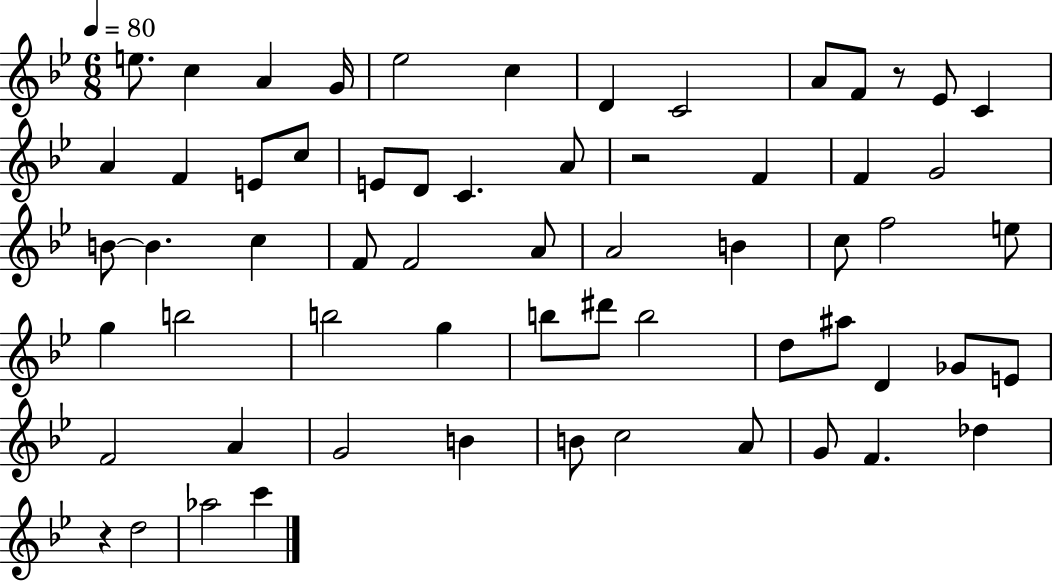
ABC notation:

X:1
T:
M:6/8
L:1/8
Q:1/4=80
K:Bb
=e3/2 c2 A2 G/2 | e4 c2 | D2 C4 | A F z E C2 |
A2 F2 =E c | =E D C3 A | z4 F2 | F2 G4 |
=B- =B3 c2 | F F4 A | A4 =B2 | c f4 =e |
g2 =b4 | =b4 g2 | =b ^d' =b4 | d ^a D2 _G =E |
F4 A2 | G4 =B2 | =B c4 A | G F3 _d2 |
z2 d4 | _a4 c'2 |]